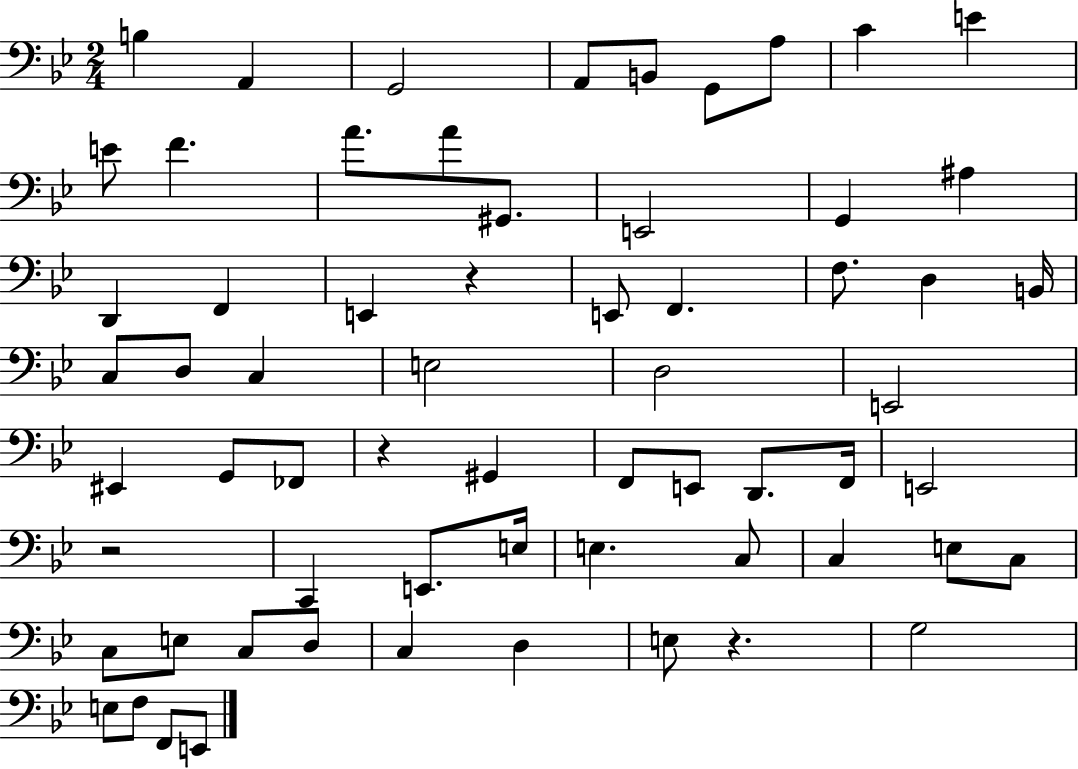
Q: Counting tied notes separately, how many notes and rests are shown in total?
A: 64